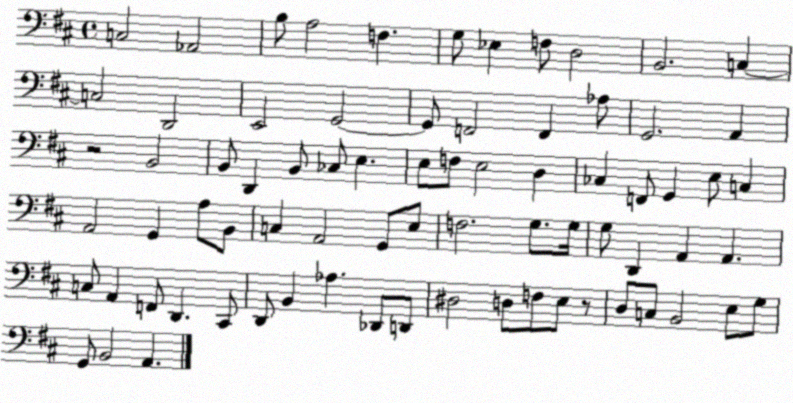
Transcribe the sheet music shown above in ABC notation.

X:1
T:
M:C
L:1/8
K:D clef=bass
=C,4 _A,,4 | B, A,4 =F,3 | G, _E,2 =F, D,4 | B,,6 =C,2- |
=C,4 D,,4 | E,,4 G,,4- | G,, =F,,4 =F,,2 _A, | G,,6 A,,2 |
z4 B,,4 | B,, D,,2 B,, _C, E,3 | E, =F, E,4 D,2 | _C,2 =F,, G,,2 E, =C,2 |
A,,4 G,,2 A, B,, | =C,2 A,,4 G,, E, | =F,6 G,3/2 G,/2 | G, D,,2 A,,2 A,,3 |
=C, A,,2 =F,, D,,3 ^C,, | D,, B,,2 _A,3 _D,, =D,, | ^D,4 =D, =F, E, z | D, =C, B,,4 E, G, |
G,, B,,4 A,,3 |]